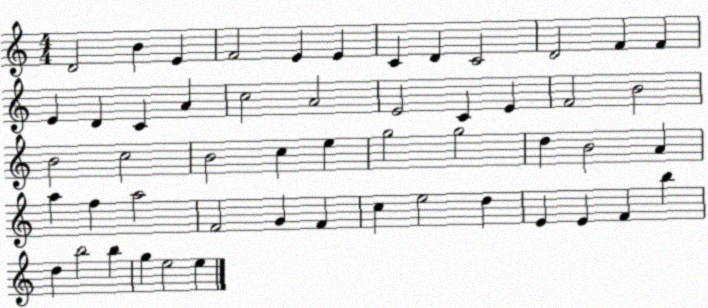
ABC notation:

X:1
T:
M:4/4
L:1/8
K:C
D4 B2 E2 | F4 E2 E2 | C2 D2 C4 | D4 F2 F2 |
E2 D2 C2 A2 | c4 A4 | E4 C2 E2 | F4 B4 |
B4 c4 | B4 c2 e2 | g4 g4 | d2 B4 A2 |
a2 f2 a4 | F4 G2 F2 | c2 e4 d2 | E2 E2 F2 b2 |
d2 b4 b2 | g2 e4 e2 |]